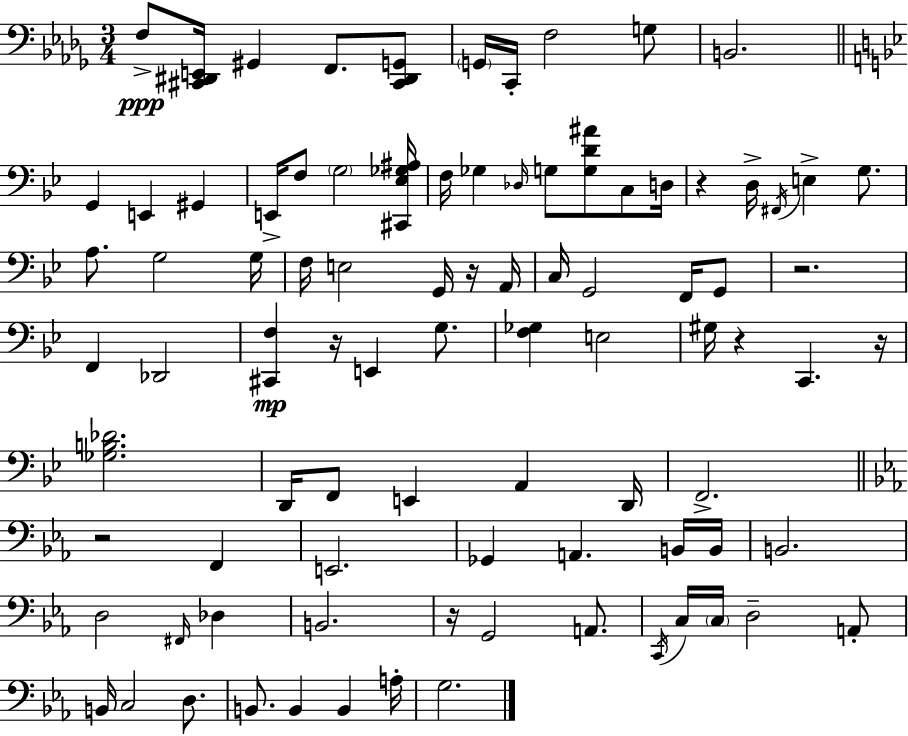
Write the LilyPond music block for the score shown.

{
  \clef bass
  \numericTimeSignature
  \time 3/4
  \key bes \minor
  f8->\ppp <cis, dis, e,>16 gis,4 f,8. <cis, dis, g,>8 | \parenthesize g,16 c,16-. f2 g8 | b,2. | \bar "||" \break \key bes \major g,4 e,4 gis,4 | e,16-> f8 \parenthesize g2 <cis, ees ges ais>16 | f16 ges4 \grace { des16 } g8 <g d' ais'>8 c8 d16 | r4 d16-> \acciaccatura { fis,16 } e4-> g8. | \break a8. g2 g16 | f16 e2 g,16 r16 a,16 | c16 g,2 f,16 g,8 | r2. | \break f,4 des,2 | <cis, f>4\mp r16 e,4 g8. | <f ges>4 e2 | gis16 r4 c,4. r16 | \break <ges b des'>2. | d,16 f,8 e,4 a,4 d,16 | f,2.-> | \bar "||" \break \key c \minor r2 f,4 | e,2. | ges,4 a,4. b,16 b,16 | b,2. | \break d2 \grace { fis,16 } des4 | b,2. | r16 g,2 a,8. | \acciaccatura { c,16 } c16 \parenthesize c16 d2-- a,8-. | \break b,16 c2 d8. | b,8. b,4 b,4 a16-. | g2. | \bar "|."
}